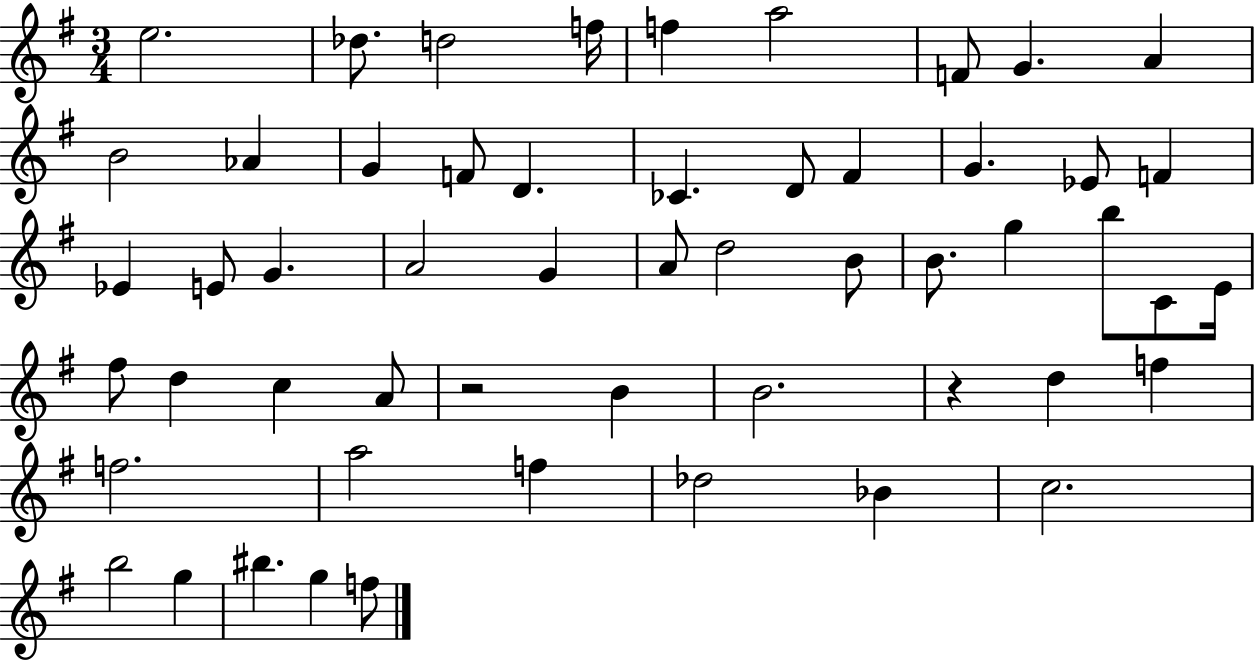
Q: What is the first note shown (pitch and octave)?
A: E5